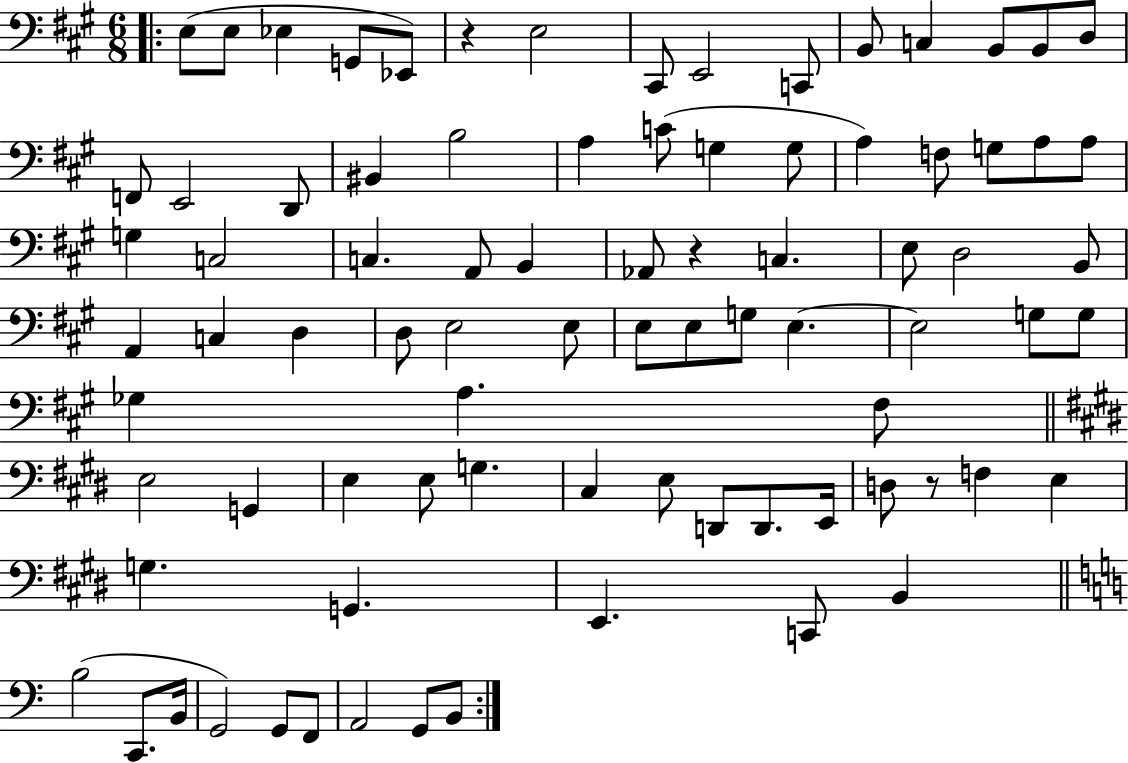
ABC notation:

X:1
T:
M:6/8
L:1/8
K:A clef=bass
|: (E, E, _E,2 =G,, _E,,) | z2 E,4 | C,, E,,4 =C,, | B,, =C,2 B,, B,, D, |
=F,, E,,4 D,, | ^B,,2 =B,4 | A,2 (=C =G,2 =G, | A,2) =F, =G, A, A, |
=G,2 =C,4 | =C,3 A,, B,,2 | _A,, z2 =C,3 | E, D,4 B,, |
A,,2 =C,2 D,2 | D, E,4 E, | E, E, =G, E,3- | E,4 =G, =G, |
_G,2 A,3 F, ||
K:E clef=bass
E,4 =G,,2 | E,2 E, =G,3 | C,2 E, =D,, =D,,3/2 E,,/2 | =D, z =F,2 E,2 |
=G,3 =G,,3 | E,,3 =C,, B,,2 ||
K:C clef=bass
(B,4 C,,3/2 B,,/2 | G,,4) G,, F,, | A,,4 G,, B,, :|